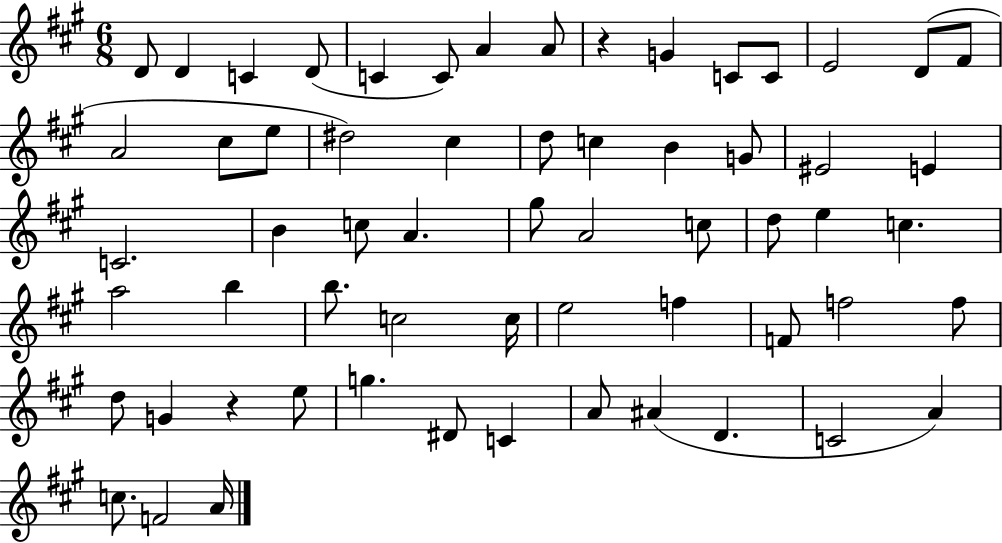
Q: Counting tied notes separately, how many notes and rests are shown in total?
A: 61